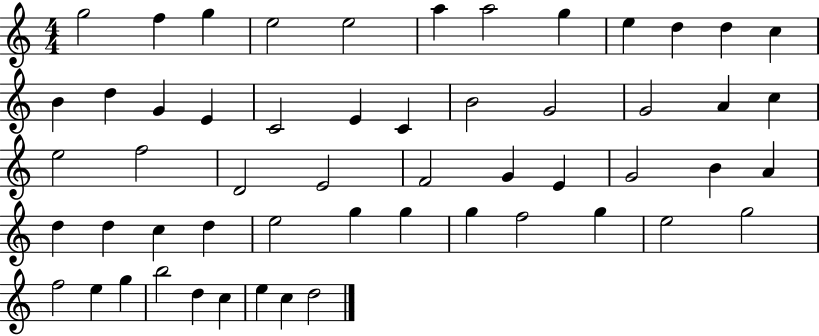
G5/h F5/q G5/q E5/h E5/h A5/q A5/h G5/q E5/q D5/q D5/q C5/q B4/q D5/q G4/q E4/q C4/h E4/q C4/q B4/h G4/h G4/h A4/q C5/q E5/h F5/h D4/h E4/h F4/h G4/q E4/q G4/h B4/q A4/q D5/q D5/q C5/q D5/q E5/h G5/q G5/q G5/q F5/h G5/q E5/h G5/h F5/h E5/q G5/q B5/h D5/q C5/q E5/q C5/q D5/h